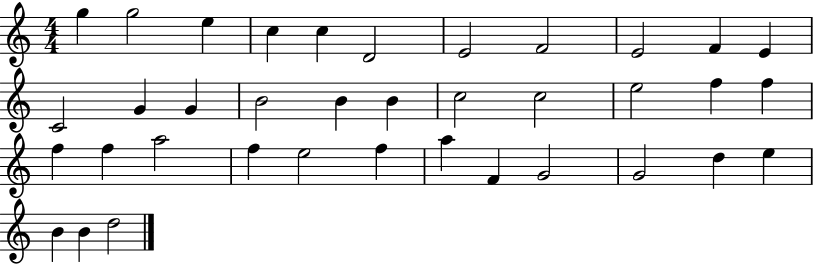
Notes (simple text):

G5/q G5/h E5/q C5/q C5/q D4/h E4/h F4/h E4/h F4/q E4/q C4/h G4/q G4/q B4/h B4/q B4/q C5/h C5/h E5/h F5/q F5/q F5/q F5/q A5/h F5/q E5/h F5/q A5/q F4/q G4/h G4/h D5/q E5/q B4/q B4/q D5/h